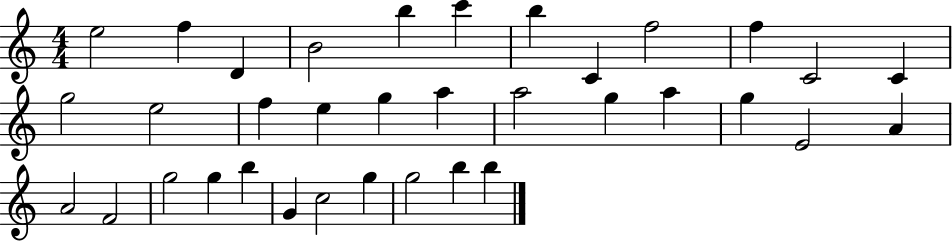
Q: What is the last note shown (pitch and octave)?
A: B5